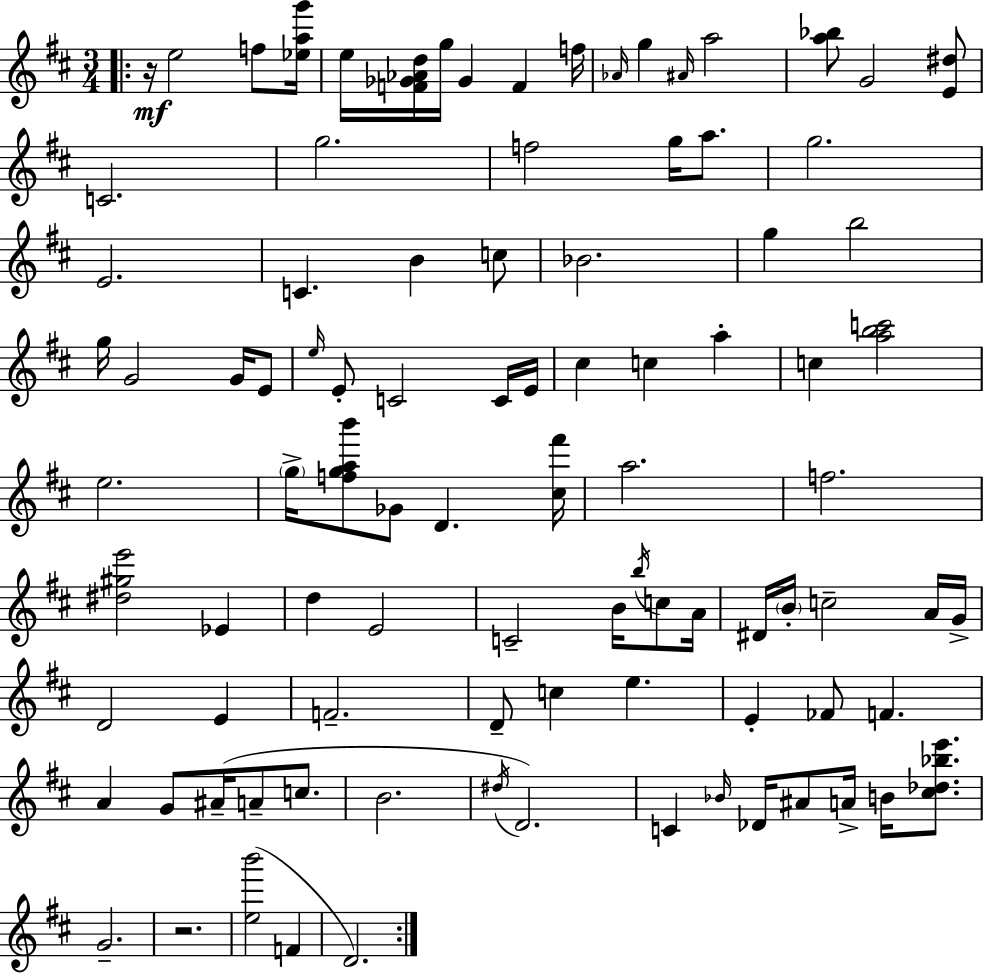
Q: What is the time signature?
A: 3/4